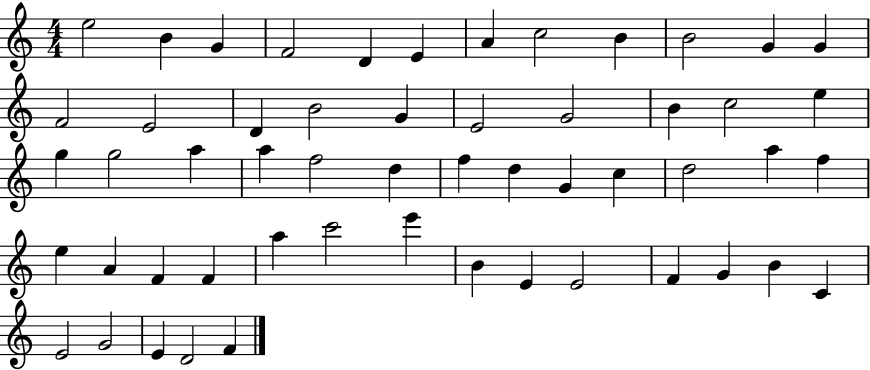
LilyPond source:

{
  \clef treble
  \numericTimeSignature
  \time 4/4
  \key c \major
  e''2 b'4 g'4 | f'2 d'4 e'4 | a'4 c''2 b'4 | b'2 g'4 g'4 | \break f'2 e'2 | d'4 b'2 g'4 | e'2 g'2 | b'4 c''2 e''4 | \break g''4 g''2 a''4 | a''4 f''2 d''4 | f''4 d''4 g'4 c''4 | d''2 a''4 f''4 | \break e''4 a'4 f'4 f'4 | a''4 c'''2 e'''4 | b'4 e'4 e'2 | f'4 g'4 b'4 c'4 | \break e'2 g'2 | e'4 d'2 f'4 | \bar "|."
}